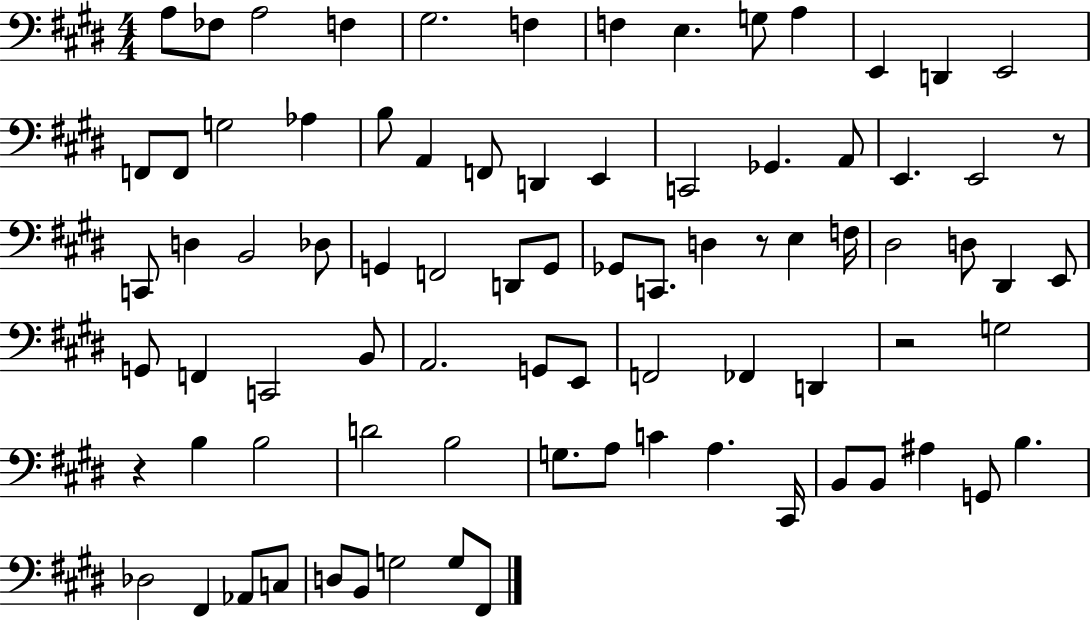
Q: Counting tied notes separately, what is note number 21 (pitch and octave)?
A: D2